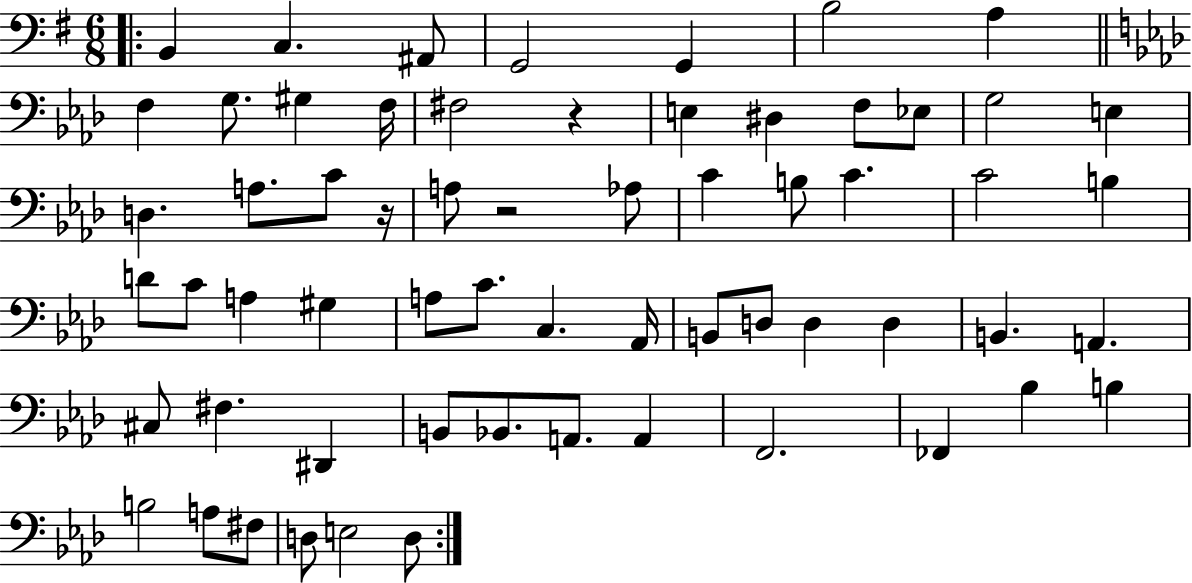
{
  \clef bass
  \numericTimeSignature
  \time 6/8
  \key g \major
  \repeat volta 2 { \bar ".|:" b,4 c4. ais,8 | g,2 g,4 | b2 a4 | \bar "||" \break \key aes \major f4 g8. gis4 f16 | fis2 r4 | e4 dis4 f8 ees8 | g2 e4 | \break d4. a8. c'8 r16 | a8 r2 aes8 | c'4 b8 c'4. | c'2 b4 | \break d'8 c'8 a4 gis4 | a8 c'8. c4. aes,16 | b,8 d8 d4 d4 | b,4. a,4. | \break cis8 fis4. dis,4 | b,8 bes,8. a,8. a,4 | f,2. | fes,4 bes4 b4 | \break b2 a8 fis8 | d8 e2 d8 | }
}